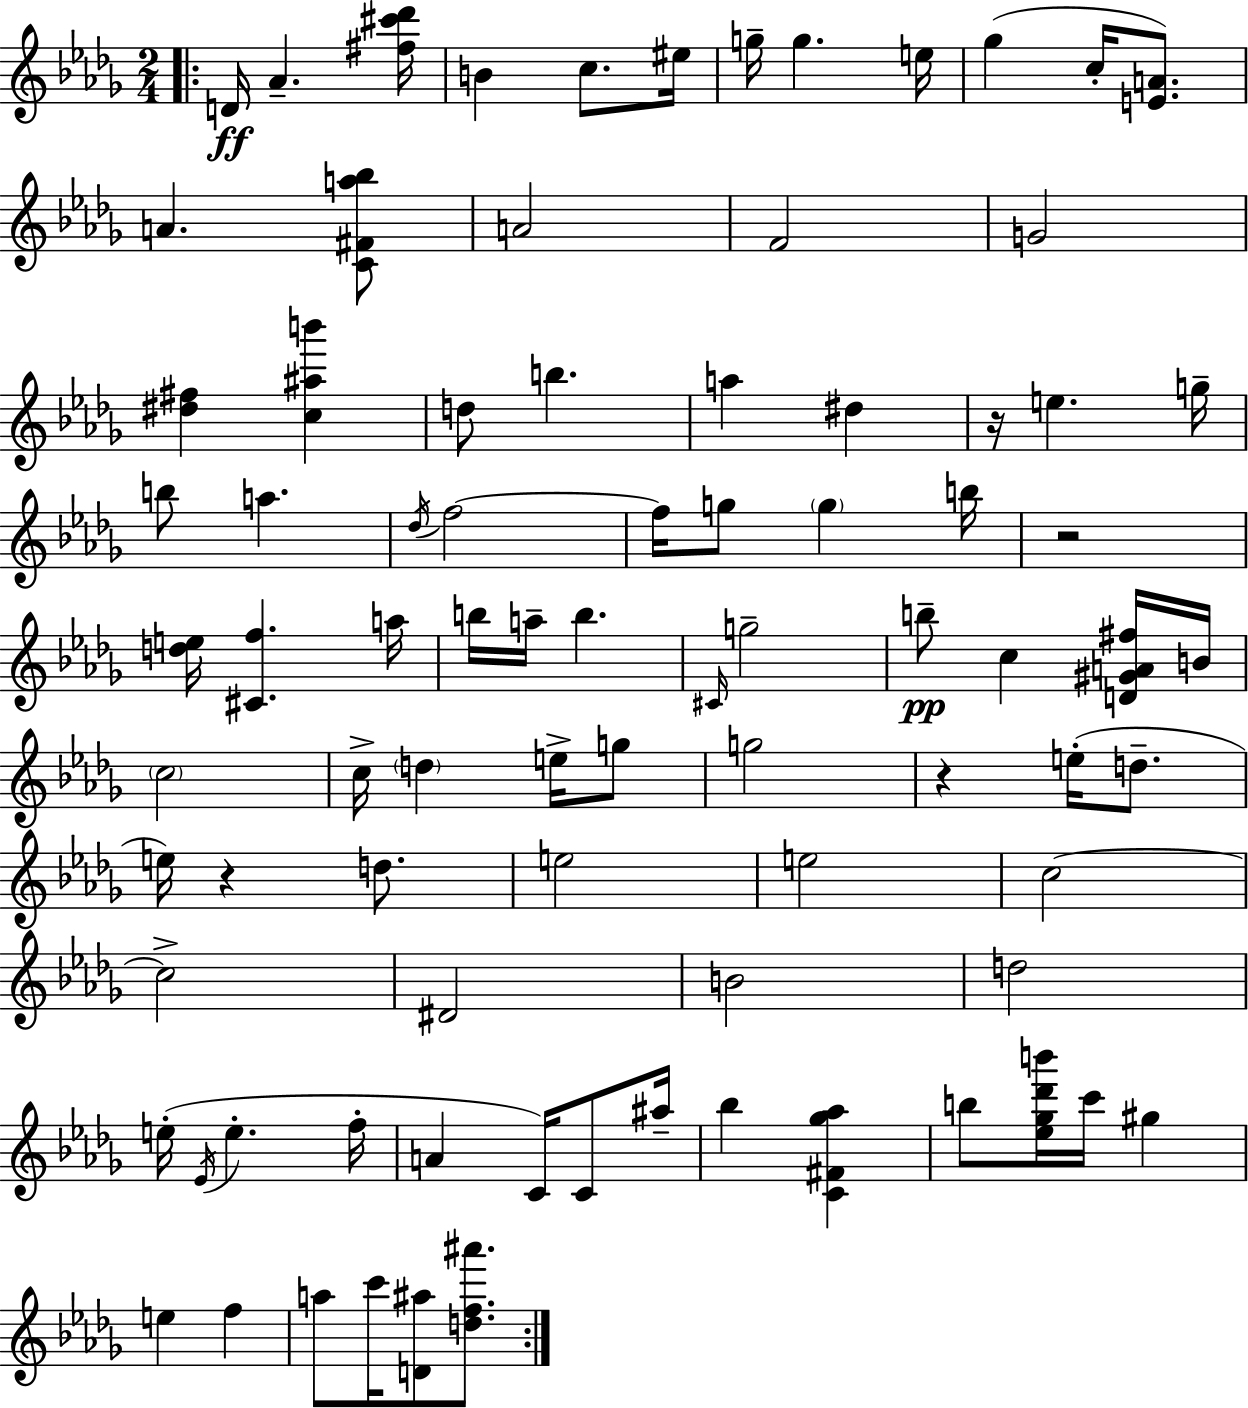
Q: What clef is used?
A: treble